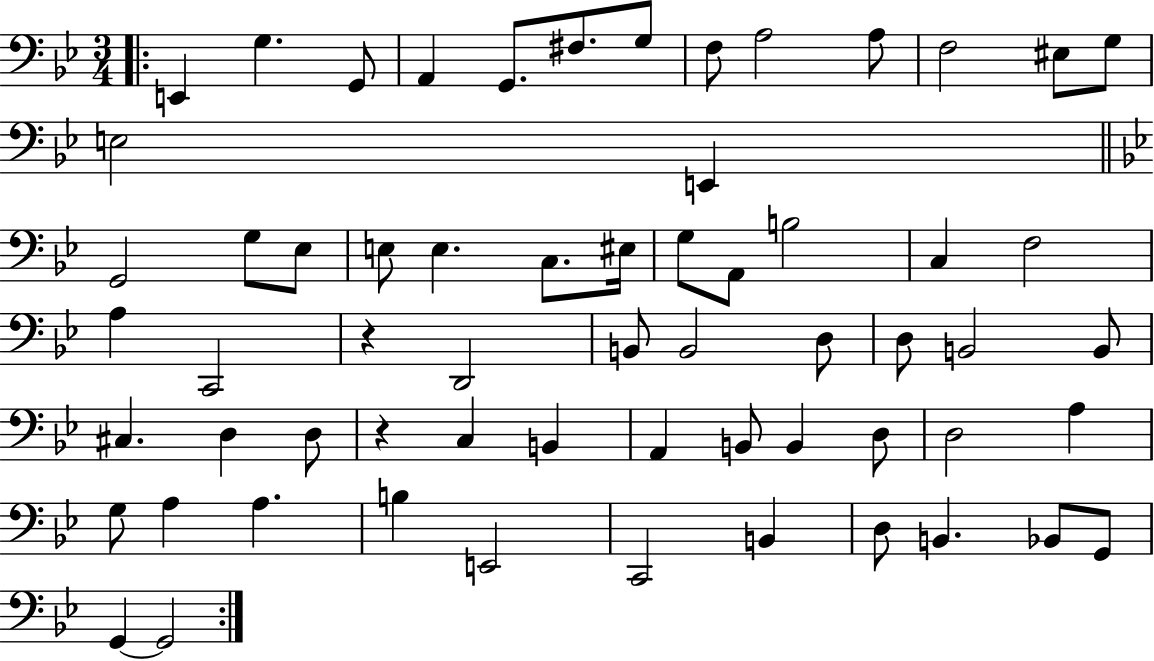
X:1
T:
M:3/4
L:1/8
K:Bb clef=bass
|: =E,,2 G,3 G,, | A,,2 G,,3/2 ^F,3/2 G, | F, A,4 A, | F,4 ^E, G, |
=E,4 =E,,2 ||
K:Bb clef=bass
G,,4 G, E, | =E, =E,3 C,3/2 ^E,/2 | G, A,, =B,4 | C,2 F,4 |
A,2 C,,4 | z2 D,,4 | =B,, =B,,4 D, | D, =B,,4 =B,, |
^C,3 D,2 D, | z2 C,2 =B,,2 | A,,2 =B,, =B,,2 D, | D,4 A,2 |
G, A,2 A,3 | =B,2 =E,,4 | C,,4 =B,,2 | D, =B,,3 _B,, G,, |
G,,2- G,,4 :|